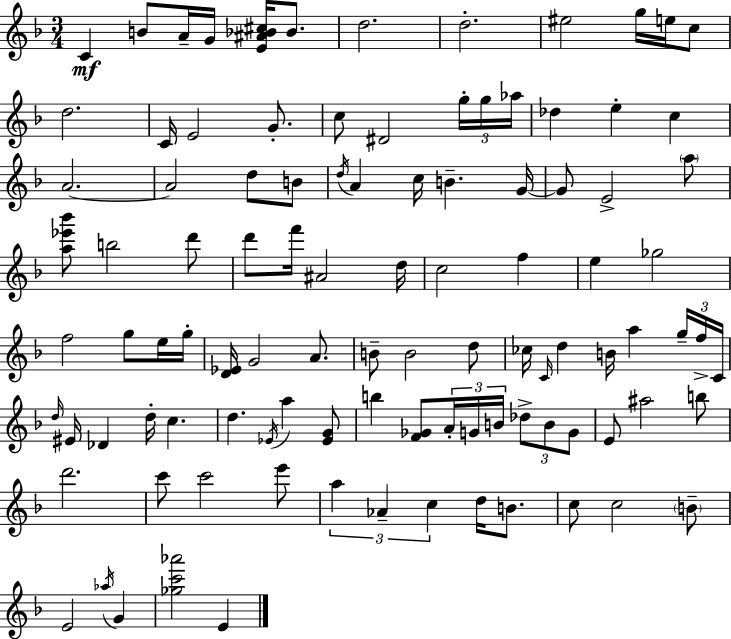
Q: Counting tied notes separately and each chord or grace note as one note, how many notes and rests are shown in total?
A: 102